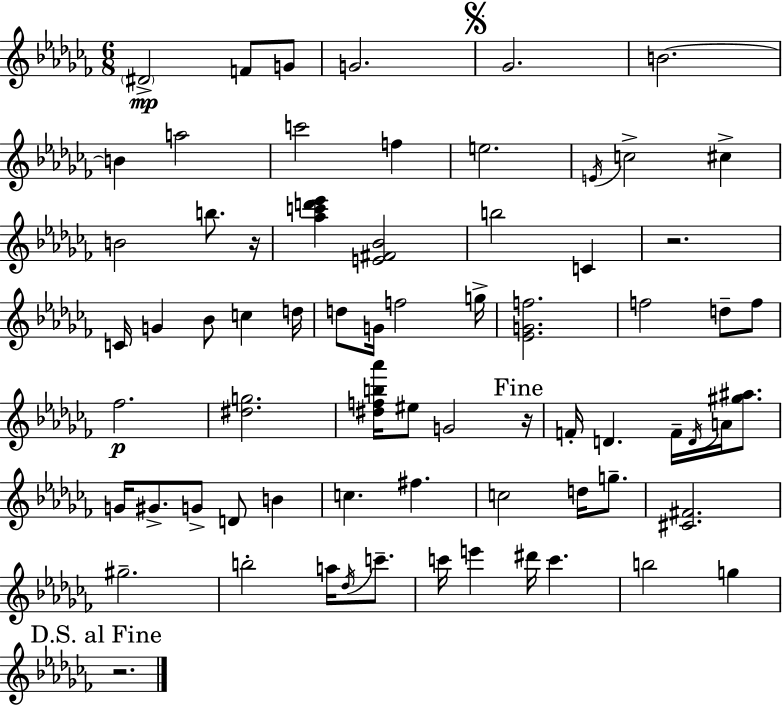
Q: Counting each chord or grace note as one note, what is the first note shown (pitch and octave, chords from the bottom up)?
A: D#4